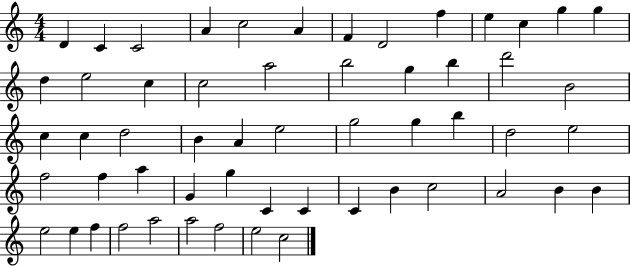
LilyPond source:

{
  \clef treble
  \numericTimeSignature
  \time 4/4
  \key c \major
  d'4 c'4 c'2 | a'4 c''2 a'4 | f'4 d'2 f''4 | e''4 c''4 g''4 g''4 | \break d''4 e''2 c''4 | c''2 a''2 | b''2 g''4 b''4 | d'''2 b'2 | \break c''4 c''4 d''2 | b'4 a'4 e''2 | g''2 g''4 b''4 | d''2 e''2 | \break f''2 f''4 a''4 | g'4 g''4 c'4 c'4 | c'4 b'4 c''2 | a'2 b'4 b'4 | \break e''2 e''4 f''4 | f''2 a''2 | a''2 f''2 | e''2 c''2 | \break \bar "|."
}